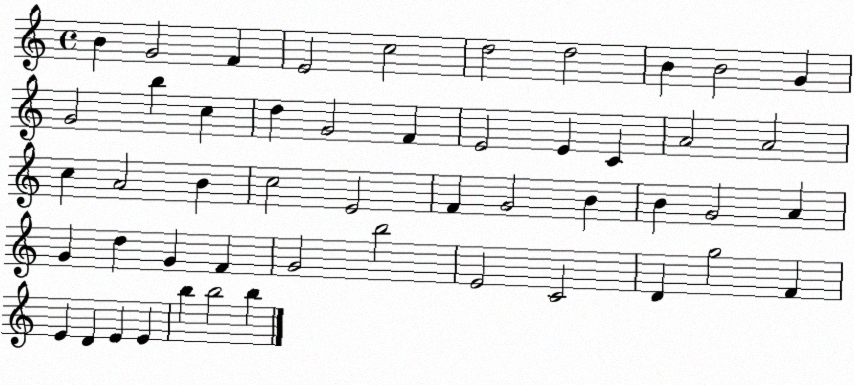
X:1
T:
M:C
L:1/8
K:C
B2 G4 F2 | E4 c4 | d4 d4 | B2 B4 G2 |
G4 b2 c2 | d2 G4 F2 | E4 E2 C2 | A4 A4 |
c2 A4 B2 | c4 E4 | F2 G4 B2 | B2 G4 A2 |
G2 d2 G2 F2 | G4 b4 | E4 C4 | D2 g4 F2 |
E2 D2 E2 E2 | b2 b4 b2 |]